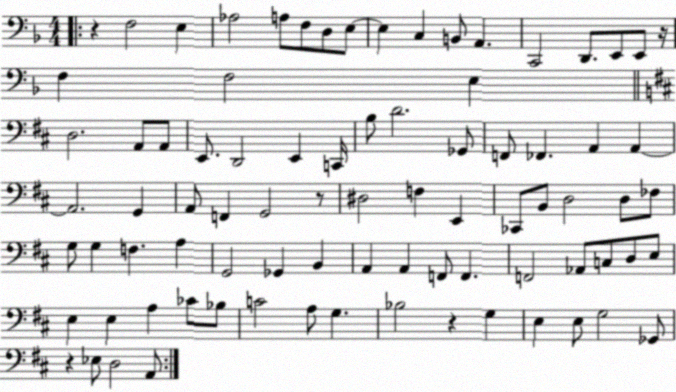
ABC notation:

X:1
T:
M:4/4
L:1/8
K:F clef=bass
|: z2 F,4 E,2 | _A,4 =A, F, D, E,- | E,2 C,2 =B,, A,,3 | C,,4 D,,3/2 E,, E,, z/2 |
F,2 F,4 E,2 ||
K:D clef=bass
D,6 A,, A,, | E,,3/2 D,,4 E,,2 =C,,/2 | B, D6 _G,, | =F,, _F,,3 A,,2 A,,2- |
A,,6 G,,2 | A,, =F,,2 G,,4 z | ^D,4 =F,2 E,,2 | _C,, B,, D,4 D, _F, |
G, G,2 =F,3 A,2 | G,,4 _G,,2 B,,2 | A,,2 A,,2 =F,, =F,,3 | =F,,4 _A,, =C, D, E, |
E,2 E,2 A,2 _C _B, | =C4 A, G,3 | _B,4 z2 G,2 | E,2 E, G,4 _G,, |
z2 _E, D,4 A,, :|